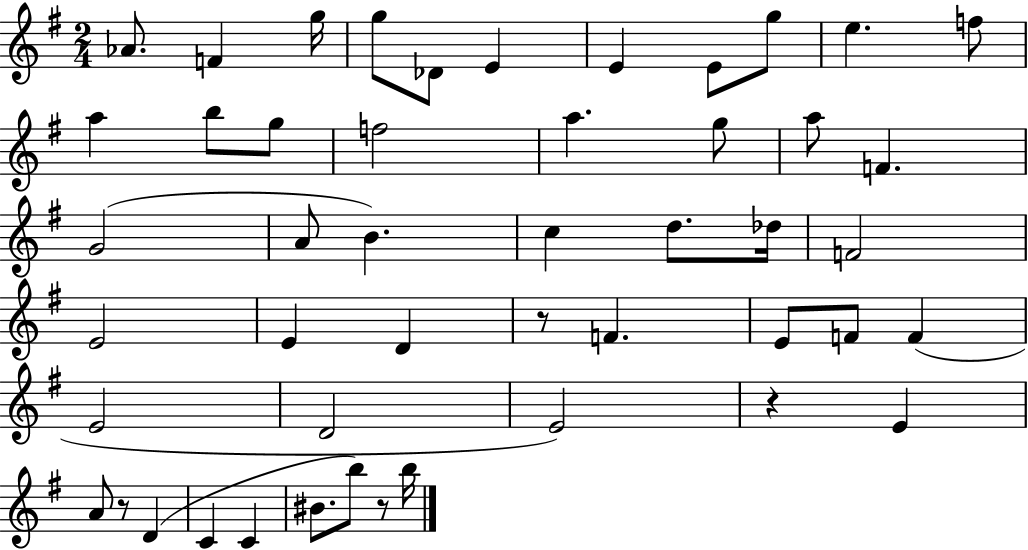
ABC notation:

X:1
T:
M:2/4
L:1/8
K:G
_A3/2 =F2 g/2 | g _D E2 | E2 E g | e3 =f |
a2 b g | =f4 | a3 g | a =F3 |
(G4 | A B3) | c2 d3/2 _d/2 | =F4 |
E4 | E2 D2 | z =F3 | E =F (=F2 |
E4 | D4 | E4) | z2 E2 |
A z (D2 | C2 C2 | ^B3/2 =b) z =b/2 |]